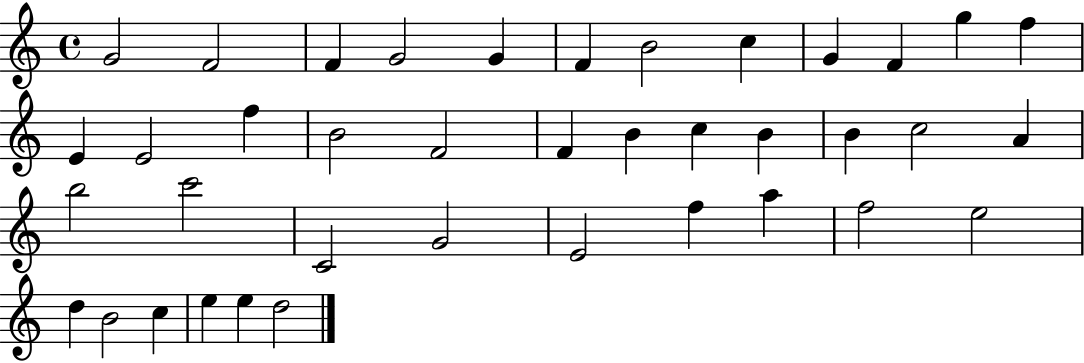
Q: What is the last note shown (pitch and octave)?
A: D5